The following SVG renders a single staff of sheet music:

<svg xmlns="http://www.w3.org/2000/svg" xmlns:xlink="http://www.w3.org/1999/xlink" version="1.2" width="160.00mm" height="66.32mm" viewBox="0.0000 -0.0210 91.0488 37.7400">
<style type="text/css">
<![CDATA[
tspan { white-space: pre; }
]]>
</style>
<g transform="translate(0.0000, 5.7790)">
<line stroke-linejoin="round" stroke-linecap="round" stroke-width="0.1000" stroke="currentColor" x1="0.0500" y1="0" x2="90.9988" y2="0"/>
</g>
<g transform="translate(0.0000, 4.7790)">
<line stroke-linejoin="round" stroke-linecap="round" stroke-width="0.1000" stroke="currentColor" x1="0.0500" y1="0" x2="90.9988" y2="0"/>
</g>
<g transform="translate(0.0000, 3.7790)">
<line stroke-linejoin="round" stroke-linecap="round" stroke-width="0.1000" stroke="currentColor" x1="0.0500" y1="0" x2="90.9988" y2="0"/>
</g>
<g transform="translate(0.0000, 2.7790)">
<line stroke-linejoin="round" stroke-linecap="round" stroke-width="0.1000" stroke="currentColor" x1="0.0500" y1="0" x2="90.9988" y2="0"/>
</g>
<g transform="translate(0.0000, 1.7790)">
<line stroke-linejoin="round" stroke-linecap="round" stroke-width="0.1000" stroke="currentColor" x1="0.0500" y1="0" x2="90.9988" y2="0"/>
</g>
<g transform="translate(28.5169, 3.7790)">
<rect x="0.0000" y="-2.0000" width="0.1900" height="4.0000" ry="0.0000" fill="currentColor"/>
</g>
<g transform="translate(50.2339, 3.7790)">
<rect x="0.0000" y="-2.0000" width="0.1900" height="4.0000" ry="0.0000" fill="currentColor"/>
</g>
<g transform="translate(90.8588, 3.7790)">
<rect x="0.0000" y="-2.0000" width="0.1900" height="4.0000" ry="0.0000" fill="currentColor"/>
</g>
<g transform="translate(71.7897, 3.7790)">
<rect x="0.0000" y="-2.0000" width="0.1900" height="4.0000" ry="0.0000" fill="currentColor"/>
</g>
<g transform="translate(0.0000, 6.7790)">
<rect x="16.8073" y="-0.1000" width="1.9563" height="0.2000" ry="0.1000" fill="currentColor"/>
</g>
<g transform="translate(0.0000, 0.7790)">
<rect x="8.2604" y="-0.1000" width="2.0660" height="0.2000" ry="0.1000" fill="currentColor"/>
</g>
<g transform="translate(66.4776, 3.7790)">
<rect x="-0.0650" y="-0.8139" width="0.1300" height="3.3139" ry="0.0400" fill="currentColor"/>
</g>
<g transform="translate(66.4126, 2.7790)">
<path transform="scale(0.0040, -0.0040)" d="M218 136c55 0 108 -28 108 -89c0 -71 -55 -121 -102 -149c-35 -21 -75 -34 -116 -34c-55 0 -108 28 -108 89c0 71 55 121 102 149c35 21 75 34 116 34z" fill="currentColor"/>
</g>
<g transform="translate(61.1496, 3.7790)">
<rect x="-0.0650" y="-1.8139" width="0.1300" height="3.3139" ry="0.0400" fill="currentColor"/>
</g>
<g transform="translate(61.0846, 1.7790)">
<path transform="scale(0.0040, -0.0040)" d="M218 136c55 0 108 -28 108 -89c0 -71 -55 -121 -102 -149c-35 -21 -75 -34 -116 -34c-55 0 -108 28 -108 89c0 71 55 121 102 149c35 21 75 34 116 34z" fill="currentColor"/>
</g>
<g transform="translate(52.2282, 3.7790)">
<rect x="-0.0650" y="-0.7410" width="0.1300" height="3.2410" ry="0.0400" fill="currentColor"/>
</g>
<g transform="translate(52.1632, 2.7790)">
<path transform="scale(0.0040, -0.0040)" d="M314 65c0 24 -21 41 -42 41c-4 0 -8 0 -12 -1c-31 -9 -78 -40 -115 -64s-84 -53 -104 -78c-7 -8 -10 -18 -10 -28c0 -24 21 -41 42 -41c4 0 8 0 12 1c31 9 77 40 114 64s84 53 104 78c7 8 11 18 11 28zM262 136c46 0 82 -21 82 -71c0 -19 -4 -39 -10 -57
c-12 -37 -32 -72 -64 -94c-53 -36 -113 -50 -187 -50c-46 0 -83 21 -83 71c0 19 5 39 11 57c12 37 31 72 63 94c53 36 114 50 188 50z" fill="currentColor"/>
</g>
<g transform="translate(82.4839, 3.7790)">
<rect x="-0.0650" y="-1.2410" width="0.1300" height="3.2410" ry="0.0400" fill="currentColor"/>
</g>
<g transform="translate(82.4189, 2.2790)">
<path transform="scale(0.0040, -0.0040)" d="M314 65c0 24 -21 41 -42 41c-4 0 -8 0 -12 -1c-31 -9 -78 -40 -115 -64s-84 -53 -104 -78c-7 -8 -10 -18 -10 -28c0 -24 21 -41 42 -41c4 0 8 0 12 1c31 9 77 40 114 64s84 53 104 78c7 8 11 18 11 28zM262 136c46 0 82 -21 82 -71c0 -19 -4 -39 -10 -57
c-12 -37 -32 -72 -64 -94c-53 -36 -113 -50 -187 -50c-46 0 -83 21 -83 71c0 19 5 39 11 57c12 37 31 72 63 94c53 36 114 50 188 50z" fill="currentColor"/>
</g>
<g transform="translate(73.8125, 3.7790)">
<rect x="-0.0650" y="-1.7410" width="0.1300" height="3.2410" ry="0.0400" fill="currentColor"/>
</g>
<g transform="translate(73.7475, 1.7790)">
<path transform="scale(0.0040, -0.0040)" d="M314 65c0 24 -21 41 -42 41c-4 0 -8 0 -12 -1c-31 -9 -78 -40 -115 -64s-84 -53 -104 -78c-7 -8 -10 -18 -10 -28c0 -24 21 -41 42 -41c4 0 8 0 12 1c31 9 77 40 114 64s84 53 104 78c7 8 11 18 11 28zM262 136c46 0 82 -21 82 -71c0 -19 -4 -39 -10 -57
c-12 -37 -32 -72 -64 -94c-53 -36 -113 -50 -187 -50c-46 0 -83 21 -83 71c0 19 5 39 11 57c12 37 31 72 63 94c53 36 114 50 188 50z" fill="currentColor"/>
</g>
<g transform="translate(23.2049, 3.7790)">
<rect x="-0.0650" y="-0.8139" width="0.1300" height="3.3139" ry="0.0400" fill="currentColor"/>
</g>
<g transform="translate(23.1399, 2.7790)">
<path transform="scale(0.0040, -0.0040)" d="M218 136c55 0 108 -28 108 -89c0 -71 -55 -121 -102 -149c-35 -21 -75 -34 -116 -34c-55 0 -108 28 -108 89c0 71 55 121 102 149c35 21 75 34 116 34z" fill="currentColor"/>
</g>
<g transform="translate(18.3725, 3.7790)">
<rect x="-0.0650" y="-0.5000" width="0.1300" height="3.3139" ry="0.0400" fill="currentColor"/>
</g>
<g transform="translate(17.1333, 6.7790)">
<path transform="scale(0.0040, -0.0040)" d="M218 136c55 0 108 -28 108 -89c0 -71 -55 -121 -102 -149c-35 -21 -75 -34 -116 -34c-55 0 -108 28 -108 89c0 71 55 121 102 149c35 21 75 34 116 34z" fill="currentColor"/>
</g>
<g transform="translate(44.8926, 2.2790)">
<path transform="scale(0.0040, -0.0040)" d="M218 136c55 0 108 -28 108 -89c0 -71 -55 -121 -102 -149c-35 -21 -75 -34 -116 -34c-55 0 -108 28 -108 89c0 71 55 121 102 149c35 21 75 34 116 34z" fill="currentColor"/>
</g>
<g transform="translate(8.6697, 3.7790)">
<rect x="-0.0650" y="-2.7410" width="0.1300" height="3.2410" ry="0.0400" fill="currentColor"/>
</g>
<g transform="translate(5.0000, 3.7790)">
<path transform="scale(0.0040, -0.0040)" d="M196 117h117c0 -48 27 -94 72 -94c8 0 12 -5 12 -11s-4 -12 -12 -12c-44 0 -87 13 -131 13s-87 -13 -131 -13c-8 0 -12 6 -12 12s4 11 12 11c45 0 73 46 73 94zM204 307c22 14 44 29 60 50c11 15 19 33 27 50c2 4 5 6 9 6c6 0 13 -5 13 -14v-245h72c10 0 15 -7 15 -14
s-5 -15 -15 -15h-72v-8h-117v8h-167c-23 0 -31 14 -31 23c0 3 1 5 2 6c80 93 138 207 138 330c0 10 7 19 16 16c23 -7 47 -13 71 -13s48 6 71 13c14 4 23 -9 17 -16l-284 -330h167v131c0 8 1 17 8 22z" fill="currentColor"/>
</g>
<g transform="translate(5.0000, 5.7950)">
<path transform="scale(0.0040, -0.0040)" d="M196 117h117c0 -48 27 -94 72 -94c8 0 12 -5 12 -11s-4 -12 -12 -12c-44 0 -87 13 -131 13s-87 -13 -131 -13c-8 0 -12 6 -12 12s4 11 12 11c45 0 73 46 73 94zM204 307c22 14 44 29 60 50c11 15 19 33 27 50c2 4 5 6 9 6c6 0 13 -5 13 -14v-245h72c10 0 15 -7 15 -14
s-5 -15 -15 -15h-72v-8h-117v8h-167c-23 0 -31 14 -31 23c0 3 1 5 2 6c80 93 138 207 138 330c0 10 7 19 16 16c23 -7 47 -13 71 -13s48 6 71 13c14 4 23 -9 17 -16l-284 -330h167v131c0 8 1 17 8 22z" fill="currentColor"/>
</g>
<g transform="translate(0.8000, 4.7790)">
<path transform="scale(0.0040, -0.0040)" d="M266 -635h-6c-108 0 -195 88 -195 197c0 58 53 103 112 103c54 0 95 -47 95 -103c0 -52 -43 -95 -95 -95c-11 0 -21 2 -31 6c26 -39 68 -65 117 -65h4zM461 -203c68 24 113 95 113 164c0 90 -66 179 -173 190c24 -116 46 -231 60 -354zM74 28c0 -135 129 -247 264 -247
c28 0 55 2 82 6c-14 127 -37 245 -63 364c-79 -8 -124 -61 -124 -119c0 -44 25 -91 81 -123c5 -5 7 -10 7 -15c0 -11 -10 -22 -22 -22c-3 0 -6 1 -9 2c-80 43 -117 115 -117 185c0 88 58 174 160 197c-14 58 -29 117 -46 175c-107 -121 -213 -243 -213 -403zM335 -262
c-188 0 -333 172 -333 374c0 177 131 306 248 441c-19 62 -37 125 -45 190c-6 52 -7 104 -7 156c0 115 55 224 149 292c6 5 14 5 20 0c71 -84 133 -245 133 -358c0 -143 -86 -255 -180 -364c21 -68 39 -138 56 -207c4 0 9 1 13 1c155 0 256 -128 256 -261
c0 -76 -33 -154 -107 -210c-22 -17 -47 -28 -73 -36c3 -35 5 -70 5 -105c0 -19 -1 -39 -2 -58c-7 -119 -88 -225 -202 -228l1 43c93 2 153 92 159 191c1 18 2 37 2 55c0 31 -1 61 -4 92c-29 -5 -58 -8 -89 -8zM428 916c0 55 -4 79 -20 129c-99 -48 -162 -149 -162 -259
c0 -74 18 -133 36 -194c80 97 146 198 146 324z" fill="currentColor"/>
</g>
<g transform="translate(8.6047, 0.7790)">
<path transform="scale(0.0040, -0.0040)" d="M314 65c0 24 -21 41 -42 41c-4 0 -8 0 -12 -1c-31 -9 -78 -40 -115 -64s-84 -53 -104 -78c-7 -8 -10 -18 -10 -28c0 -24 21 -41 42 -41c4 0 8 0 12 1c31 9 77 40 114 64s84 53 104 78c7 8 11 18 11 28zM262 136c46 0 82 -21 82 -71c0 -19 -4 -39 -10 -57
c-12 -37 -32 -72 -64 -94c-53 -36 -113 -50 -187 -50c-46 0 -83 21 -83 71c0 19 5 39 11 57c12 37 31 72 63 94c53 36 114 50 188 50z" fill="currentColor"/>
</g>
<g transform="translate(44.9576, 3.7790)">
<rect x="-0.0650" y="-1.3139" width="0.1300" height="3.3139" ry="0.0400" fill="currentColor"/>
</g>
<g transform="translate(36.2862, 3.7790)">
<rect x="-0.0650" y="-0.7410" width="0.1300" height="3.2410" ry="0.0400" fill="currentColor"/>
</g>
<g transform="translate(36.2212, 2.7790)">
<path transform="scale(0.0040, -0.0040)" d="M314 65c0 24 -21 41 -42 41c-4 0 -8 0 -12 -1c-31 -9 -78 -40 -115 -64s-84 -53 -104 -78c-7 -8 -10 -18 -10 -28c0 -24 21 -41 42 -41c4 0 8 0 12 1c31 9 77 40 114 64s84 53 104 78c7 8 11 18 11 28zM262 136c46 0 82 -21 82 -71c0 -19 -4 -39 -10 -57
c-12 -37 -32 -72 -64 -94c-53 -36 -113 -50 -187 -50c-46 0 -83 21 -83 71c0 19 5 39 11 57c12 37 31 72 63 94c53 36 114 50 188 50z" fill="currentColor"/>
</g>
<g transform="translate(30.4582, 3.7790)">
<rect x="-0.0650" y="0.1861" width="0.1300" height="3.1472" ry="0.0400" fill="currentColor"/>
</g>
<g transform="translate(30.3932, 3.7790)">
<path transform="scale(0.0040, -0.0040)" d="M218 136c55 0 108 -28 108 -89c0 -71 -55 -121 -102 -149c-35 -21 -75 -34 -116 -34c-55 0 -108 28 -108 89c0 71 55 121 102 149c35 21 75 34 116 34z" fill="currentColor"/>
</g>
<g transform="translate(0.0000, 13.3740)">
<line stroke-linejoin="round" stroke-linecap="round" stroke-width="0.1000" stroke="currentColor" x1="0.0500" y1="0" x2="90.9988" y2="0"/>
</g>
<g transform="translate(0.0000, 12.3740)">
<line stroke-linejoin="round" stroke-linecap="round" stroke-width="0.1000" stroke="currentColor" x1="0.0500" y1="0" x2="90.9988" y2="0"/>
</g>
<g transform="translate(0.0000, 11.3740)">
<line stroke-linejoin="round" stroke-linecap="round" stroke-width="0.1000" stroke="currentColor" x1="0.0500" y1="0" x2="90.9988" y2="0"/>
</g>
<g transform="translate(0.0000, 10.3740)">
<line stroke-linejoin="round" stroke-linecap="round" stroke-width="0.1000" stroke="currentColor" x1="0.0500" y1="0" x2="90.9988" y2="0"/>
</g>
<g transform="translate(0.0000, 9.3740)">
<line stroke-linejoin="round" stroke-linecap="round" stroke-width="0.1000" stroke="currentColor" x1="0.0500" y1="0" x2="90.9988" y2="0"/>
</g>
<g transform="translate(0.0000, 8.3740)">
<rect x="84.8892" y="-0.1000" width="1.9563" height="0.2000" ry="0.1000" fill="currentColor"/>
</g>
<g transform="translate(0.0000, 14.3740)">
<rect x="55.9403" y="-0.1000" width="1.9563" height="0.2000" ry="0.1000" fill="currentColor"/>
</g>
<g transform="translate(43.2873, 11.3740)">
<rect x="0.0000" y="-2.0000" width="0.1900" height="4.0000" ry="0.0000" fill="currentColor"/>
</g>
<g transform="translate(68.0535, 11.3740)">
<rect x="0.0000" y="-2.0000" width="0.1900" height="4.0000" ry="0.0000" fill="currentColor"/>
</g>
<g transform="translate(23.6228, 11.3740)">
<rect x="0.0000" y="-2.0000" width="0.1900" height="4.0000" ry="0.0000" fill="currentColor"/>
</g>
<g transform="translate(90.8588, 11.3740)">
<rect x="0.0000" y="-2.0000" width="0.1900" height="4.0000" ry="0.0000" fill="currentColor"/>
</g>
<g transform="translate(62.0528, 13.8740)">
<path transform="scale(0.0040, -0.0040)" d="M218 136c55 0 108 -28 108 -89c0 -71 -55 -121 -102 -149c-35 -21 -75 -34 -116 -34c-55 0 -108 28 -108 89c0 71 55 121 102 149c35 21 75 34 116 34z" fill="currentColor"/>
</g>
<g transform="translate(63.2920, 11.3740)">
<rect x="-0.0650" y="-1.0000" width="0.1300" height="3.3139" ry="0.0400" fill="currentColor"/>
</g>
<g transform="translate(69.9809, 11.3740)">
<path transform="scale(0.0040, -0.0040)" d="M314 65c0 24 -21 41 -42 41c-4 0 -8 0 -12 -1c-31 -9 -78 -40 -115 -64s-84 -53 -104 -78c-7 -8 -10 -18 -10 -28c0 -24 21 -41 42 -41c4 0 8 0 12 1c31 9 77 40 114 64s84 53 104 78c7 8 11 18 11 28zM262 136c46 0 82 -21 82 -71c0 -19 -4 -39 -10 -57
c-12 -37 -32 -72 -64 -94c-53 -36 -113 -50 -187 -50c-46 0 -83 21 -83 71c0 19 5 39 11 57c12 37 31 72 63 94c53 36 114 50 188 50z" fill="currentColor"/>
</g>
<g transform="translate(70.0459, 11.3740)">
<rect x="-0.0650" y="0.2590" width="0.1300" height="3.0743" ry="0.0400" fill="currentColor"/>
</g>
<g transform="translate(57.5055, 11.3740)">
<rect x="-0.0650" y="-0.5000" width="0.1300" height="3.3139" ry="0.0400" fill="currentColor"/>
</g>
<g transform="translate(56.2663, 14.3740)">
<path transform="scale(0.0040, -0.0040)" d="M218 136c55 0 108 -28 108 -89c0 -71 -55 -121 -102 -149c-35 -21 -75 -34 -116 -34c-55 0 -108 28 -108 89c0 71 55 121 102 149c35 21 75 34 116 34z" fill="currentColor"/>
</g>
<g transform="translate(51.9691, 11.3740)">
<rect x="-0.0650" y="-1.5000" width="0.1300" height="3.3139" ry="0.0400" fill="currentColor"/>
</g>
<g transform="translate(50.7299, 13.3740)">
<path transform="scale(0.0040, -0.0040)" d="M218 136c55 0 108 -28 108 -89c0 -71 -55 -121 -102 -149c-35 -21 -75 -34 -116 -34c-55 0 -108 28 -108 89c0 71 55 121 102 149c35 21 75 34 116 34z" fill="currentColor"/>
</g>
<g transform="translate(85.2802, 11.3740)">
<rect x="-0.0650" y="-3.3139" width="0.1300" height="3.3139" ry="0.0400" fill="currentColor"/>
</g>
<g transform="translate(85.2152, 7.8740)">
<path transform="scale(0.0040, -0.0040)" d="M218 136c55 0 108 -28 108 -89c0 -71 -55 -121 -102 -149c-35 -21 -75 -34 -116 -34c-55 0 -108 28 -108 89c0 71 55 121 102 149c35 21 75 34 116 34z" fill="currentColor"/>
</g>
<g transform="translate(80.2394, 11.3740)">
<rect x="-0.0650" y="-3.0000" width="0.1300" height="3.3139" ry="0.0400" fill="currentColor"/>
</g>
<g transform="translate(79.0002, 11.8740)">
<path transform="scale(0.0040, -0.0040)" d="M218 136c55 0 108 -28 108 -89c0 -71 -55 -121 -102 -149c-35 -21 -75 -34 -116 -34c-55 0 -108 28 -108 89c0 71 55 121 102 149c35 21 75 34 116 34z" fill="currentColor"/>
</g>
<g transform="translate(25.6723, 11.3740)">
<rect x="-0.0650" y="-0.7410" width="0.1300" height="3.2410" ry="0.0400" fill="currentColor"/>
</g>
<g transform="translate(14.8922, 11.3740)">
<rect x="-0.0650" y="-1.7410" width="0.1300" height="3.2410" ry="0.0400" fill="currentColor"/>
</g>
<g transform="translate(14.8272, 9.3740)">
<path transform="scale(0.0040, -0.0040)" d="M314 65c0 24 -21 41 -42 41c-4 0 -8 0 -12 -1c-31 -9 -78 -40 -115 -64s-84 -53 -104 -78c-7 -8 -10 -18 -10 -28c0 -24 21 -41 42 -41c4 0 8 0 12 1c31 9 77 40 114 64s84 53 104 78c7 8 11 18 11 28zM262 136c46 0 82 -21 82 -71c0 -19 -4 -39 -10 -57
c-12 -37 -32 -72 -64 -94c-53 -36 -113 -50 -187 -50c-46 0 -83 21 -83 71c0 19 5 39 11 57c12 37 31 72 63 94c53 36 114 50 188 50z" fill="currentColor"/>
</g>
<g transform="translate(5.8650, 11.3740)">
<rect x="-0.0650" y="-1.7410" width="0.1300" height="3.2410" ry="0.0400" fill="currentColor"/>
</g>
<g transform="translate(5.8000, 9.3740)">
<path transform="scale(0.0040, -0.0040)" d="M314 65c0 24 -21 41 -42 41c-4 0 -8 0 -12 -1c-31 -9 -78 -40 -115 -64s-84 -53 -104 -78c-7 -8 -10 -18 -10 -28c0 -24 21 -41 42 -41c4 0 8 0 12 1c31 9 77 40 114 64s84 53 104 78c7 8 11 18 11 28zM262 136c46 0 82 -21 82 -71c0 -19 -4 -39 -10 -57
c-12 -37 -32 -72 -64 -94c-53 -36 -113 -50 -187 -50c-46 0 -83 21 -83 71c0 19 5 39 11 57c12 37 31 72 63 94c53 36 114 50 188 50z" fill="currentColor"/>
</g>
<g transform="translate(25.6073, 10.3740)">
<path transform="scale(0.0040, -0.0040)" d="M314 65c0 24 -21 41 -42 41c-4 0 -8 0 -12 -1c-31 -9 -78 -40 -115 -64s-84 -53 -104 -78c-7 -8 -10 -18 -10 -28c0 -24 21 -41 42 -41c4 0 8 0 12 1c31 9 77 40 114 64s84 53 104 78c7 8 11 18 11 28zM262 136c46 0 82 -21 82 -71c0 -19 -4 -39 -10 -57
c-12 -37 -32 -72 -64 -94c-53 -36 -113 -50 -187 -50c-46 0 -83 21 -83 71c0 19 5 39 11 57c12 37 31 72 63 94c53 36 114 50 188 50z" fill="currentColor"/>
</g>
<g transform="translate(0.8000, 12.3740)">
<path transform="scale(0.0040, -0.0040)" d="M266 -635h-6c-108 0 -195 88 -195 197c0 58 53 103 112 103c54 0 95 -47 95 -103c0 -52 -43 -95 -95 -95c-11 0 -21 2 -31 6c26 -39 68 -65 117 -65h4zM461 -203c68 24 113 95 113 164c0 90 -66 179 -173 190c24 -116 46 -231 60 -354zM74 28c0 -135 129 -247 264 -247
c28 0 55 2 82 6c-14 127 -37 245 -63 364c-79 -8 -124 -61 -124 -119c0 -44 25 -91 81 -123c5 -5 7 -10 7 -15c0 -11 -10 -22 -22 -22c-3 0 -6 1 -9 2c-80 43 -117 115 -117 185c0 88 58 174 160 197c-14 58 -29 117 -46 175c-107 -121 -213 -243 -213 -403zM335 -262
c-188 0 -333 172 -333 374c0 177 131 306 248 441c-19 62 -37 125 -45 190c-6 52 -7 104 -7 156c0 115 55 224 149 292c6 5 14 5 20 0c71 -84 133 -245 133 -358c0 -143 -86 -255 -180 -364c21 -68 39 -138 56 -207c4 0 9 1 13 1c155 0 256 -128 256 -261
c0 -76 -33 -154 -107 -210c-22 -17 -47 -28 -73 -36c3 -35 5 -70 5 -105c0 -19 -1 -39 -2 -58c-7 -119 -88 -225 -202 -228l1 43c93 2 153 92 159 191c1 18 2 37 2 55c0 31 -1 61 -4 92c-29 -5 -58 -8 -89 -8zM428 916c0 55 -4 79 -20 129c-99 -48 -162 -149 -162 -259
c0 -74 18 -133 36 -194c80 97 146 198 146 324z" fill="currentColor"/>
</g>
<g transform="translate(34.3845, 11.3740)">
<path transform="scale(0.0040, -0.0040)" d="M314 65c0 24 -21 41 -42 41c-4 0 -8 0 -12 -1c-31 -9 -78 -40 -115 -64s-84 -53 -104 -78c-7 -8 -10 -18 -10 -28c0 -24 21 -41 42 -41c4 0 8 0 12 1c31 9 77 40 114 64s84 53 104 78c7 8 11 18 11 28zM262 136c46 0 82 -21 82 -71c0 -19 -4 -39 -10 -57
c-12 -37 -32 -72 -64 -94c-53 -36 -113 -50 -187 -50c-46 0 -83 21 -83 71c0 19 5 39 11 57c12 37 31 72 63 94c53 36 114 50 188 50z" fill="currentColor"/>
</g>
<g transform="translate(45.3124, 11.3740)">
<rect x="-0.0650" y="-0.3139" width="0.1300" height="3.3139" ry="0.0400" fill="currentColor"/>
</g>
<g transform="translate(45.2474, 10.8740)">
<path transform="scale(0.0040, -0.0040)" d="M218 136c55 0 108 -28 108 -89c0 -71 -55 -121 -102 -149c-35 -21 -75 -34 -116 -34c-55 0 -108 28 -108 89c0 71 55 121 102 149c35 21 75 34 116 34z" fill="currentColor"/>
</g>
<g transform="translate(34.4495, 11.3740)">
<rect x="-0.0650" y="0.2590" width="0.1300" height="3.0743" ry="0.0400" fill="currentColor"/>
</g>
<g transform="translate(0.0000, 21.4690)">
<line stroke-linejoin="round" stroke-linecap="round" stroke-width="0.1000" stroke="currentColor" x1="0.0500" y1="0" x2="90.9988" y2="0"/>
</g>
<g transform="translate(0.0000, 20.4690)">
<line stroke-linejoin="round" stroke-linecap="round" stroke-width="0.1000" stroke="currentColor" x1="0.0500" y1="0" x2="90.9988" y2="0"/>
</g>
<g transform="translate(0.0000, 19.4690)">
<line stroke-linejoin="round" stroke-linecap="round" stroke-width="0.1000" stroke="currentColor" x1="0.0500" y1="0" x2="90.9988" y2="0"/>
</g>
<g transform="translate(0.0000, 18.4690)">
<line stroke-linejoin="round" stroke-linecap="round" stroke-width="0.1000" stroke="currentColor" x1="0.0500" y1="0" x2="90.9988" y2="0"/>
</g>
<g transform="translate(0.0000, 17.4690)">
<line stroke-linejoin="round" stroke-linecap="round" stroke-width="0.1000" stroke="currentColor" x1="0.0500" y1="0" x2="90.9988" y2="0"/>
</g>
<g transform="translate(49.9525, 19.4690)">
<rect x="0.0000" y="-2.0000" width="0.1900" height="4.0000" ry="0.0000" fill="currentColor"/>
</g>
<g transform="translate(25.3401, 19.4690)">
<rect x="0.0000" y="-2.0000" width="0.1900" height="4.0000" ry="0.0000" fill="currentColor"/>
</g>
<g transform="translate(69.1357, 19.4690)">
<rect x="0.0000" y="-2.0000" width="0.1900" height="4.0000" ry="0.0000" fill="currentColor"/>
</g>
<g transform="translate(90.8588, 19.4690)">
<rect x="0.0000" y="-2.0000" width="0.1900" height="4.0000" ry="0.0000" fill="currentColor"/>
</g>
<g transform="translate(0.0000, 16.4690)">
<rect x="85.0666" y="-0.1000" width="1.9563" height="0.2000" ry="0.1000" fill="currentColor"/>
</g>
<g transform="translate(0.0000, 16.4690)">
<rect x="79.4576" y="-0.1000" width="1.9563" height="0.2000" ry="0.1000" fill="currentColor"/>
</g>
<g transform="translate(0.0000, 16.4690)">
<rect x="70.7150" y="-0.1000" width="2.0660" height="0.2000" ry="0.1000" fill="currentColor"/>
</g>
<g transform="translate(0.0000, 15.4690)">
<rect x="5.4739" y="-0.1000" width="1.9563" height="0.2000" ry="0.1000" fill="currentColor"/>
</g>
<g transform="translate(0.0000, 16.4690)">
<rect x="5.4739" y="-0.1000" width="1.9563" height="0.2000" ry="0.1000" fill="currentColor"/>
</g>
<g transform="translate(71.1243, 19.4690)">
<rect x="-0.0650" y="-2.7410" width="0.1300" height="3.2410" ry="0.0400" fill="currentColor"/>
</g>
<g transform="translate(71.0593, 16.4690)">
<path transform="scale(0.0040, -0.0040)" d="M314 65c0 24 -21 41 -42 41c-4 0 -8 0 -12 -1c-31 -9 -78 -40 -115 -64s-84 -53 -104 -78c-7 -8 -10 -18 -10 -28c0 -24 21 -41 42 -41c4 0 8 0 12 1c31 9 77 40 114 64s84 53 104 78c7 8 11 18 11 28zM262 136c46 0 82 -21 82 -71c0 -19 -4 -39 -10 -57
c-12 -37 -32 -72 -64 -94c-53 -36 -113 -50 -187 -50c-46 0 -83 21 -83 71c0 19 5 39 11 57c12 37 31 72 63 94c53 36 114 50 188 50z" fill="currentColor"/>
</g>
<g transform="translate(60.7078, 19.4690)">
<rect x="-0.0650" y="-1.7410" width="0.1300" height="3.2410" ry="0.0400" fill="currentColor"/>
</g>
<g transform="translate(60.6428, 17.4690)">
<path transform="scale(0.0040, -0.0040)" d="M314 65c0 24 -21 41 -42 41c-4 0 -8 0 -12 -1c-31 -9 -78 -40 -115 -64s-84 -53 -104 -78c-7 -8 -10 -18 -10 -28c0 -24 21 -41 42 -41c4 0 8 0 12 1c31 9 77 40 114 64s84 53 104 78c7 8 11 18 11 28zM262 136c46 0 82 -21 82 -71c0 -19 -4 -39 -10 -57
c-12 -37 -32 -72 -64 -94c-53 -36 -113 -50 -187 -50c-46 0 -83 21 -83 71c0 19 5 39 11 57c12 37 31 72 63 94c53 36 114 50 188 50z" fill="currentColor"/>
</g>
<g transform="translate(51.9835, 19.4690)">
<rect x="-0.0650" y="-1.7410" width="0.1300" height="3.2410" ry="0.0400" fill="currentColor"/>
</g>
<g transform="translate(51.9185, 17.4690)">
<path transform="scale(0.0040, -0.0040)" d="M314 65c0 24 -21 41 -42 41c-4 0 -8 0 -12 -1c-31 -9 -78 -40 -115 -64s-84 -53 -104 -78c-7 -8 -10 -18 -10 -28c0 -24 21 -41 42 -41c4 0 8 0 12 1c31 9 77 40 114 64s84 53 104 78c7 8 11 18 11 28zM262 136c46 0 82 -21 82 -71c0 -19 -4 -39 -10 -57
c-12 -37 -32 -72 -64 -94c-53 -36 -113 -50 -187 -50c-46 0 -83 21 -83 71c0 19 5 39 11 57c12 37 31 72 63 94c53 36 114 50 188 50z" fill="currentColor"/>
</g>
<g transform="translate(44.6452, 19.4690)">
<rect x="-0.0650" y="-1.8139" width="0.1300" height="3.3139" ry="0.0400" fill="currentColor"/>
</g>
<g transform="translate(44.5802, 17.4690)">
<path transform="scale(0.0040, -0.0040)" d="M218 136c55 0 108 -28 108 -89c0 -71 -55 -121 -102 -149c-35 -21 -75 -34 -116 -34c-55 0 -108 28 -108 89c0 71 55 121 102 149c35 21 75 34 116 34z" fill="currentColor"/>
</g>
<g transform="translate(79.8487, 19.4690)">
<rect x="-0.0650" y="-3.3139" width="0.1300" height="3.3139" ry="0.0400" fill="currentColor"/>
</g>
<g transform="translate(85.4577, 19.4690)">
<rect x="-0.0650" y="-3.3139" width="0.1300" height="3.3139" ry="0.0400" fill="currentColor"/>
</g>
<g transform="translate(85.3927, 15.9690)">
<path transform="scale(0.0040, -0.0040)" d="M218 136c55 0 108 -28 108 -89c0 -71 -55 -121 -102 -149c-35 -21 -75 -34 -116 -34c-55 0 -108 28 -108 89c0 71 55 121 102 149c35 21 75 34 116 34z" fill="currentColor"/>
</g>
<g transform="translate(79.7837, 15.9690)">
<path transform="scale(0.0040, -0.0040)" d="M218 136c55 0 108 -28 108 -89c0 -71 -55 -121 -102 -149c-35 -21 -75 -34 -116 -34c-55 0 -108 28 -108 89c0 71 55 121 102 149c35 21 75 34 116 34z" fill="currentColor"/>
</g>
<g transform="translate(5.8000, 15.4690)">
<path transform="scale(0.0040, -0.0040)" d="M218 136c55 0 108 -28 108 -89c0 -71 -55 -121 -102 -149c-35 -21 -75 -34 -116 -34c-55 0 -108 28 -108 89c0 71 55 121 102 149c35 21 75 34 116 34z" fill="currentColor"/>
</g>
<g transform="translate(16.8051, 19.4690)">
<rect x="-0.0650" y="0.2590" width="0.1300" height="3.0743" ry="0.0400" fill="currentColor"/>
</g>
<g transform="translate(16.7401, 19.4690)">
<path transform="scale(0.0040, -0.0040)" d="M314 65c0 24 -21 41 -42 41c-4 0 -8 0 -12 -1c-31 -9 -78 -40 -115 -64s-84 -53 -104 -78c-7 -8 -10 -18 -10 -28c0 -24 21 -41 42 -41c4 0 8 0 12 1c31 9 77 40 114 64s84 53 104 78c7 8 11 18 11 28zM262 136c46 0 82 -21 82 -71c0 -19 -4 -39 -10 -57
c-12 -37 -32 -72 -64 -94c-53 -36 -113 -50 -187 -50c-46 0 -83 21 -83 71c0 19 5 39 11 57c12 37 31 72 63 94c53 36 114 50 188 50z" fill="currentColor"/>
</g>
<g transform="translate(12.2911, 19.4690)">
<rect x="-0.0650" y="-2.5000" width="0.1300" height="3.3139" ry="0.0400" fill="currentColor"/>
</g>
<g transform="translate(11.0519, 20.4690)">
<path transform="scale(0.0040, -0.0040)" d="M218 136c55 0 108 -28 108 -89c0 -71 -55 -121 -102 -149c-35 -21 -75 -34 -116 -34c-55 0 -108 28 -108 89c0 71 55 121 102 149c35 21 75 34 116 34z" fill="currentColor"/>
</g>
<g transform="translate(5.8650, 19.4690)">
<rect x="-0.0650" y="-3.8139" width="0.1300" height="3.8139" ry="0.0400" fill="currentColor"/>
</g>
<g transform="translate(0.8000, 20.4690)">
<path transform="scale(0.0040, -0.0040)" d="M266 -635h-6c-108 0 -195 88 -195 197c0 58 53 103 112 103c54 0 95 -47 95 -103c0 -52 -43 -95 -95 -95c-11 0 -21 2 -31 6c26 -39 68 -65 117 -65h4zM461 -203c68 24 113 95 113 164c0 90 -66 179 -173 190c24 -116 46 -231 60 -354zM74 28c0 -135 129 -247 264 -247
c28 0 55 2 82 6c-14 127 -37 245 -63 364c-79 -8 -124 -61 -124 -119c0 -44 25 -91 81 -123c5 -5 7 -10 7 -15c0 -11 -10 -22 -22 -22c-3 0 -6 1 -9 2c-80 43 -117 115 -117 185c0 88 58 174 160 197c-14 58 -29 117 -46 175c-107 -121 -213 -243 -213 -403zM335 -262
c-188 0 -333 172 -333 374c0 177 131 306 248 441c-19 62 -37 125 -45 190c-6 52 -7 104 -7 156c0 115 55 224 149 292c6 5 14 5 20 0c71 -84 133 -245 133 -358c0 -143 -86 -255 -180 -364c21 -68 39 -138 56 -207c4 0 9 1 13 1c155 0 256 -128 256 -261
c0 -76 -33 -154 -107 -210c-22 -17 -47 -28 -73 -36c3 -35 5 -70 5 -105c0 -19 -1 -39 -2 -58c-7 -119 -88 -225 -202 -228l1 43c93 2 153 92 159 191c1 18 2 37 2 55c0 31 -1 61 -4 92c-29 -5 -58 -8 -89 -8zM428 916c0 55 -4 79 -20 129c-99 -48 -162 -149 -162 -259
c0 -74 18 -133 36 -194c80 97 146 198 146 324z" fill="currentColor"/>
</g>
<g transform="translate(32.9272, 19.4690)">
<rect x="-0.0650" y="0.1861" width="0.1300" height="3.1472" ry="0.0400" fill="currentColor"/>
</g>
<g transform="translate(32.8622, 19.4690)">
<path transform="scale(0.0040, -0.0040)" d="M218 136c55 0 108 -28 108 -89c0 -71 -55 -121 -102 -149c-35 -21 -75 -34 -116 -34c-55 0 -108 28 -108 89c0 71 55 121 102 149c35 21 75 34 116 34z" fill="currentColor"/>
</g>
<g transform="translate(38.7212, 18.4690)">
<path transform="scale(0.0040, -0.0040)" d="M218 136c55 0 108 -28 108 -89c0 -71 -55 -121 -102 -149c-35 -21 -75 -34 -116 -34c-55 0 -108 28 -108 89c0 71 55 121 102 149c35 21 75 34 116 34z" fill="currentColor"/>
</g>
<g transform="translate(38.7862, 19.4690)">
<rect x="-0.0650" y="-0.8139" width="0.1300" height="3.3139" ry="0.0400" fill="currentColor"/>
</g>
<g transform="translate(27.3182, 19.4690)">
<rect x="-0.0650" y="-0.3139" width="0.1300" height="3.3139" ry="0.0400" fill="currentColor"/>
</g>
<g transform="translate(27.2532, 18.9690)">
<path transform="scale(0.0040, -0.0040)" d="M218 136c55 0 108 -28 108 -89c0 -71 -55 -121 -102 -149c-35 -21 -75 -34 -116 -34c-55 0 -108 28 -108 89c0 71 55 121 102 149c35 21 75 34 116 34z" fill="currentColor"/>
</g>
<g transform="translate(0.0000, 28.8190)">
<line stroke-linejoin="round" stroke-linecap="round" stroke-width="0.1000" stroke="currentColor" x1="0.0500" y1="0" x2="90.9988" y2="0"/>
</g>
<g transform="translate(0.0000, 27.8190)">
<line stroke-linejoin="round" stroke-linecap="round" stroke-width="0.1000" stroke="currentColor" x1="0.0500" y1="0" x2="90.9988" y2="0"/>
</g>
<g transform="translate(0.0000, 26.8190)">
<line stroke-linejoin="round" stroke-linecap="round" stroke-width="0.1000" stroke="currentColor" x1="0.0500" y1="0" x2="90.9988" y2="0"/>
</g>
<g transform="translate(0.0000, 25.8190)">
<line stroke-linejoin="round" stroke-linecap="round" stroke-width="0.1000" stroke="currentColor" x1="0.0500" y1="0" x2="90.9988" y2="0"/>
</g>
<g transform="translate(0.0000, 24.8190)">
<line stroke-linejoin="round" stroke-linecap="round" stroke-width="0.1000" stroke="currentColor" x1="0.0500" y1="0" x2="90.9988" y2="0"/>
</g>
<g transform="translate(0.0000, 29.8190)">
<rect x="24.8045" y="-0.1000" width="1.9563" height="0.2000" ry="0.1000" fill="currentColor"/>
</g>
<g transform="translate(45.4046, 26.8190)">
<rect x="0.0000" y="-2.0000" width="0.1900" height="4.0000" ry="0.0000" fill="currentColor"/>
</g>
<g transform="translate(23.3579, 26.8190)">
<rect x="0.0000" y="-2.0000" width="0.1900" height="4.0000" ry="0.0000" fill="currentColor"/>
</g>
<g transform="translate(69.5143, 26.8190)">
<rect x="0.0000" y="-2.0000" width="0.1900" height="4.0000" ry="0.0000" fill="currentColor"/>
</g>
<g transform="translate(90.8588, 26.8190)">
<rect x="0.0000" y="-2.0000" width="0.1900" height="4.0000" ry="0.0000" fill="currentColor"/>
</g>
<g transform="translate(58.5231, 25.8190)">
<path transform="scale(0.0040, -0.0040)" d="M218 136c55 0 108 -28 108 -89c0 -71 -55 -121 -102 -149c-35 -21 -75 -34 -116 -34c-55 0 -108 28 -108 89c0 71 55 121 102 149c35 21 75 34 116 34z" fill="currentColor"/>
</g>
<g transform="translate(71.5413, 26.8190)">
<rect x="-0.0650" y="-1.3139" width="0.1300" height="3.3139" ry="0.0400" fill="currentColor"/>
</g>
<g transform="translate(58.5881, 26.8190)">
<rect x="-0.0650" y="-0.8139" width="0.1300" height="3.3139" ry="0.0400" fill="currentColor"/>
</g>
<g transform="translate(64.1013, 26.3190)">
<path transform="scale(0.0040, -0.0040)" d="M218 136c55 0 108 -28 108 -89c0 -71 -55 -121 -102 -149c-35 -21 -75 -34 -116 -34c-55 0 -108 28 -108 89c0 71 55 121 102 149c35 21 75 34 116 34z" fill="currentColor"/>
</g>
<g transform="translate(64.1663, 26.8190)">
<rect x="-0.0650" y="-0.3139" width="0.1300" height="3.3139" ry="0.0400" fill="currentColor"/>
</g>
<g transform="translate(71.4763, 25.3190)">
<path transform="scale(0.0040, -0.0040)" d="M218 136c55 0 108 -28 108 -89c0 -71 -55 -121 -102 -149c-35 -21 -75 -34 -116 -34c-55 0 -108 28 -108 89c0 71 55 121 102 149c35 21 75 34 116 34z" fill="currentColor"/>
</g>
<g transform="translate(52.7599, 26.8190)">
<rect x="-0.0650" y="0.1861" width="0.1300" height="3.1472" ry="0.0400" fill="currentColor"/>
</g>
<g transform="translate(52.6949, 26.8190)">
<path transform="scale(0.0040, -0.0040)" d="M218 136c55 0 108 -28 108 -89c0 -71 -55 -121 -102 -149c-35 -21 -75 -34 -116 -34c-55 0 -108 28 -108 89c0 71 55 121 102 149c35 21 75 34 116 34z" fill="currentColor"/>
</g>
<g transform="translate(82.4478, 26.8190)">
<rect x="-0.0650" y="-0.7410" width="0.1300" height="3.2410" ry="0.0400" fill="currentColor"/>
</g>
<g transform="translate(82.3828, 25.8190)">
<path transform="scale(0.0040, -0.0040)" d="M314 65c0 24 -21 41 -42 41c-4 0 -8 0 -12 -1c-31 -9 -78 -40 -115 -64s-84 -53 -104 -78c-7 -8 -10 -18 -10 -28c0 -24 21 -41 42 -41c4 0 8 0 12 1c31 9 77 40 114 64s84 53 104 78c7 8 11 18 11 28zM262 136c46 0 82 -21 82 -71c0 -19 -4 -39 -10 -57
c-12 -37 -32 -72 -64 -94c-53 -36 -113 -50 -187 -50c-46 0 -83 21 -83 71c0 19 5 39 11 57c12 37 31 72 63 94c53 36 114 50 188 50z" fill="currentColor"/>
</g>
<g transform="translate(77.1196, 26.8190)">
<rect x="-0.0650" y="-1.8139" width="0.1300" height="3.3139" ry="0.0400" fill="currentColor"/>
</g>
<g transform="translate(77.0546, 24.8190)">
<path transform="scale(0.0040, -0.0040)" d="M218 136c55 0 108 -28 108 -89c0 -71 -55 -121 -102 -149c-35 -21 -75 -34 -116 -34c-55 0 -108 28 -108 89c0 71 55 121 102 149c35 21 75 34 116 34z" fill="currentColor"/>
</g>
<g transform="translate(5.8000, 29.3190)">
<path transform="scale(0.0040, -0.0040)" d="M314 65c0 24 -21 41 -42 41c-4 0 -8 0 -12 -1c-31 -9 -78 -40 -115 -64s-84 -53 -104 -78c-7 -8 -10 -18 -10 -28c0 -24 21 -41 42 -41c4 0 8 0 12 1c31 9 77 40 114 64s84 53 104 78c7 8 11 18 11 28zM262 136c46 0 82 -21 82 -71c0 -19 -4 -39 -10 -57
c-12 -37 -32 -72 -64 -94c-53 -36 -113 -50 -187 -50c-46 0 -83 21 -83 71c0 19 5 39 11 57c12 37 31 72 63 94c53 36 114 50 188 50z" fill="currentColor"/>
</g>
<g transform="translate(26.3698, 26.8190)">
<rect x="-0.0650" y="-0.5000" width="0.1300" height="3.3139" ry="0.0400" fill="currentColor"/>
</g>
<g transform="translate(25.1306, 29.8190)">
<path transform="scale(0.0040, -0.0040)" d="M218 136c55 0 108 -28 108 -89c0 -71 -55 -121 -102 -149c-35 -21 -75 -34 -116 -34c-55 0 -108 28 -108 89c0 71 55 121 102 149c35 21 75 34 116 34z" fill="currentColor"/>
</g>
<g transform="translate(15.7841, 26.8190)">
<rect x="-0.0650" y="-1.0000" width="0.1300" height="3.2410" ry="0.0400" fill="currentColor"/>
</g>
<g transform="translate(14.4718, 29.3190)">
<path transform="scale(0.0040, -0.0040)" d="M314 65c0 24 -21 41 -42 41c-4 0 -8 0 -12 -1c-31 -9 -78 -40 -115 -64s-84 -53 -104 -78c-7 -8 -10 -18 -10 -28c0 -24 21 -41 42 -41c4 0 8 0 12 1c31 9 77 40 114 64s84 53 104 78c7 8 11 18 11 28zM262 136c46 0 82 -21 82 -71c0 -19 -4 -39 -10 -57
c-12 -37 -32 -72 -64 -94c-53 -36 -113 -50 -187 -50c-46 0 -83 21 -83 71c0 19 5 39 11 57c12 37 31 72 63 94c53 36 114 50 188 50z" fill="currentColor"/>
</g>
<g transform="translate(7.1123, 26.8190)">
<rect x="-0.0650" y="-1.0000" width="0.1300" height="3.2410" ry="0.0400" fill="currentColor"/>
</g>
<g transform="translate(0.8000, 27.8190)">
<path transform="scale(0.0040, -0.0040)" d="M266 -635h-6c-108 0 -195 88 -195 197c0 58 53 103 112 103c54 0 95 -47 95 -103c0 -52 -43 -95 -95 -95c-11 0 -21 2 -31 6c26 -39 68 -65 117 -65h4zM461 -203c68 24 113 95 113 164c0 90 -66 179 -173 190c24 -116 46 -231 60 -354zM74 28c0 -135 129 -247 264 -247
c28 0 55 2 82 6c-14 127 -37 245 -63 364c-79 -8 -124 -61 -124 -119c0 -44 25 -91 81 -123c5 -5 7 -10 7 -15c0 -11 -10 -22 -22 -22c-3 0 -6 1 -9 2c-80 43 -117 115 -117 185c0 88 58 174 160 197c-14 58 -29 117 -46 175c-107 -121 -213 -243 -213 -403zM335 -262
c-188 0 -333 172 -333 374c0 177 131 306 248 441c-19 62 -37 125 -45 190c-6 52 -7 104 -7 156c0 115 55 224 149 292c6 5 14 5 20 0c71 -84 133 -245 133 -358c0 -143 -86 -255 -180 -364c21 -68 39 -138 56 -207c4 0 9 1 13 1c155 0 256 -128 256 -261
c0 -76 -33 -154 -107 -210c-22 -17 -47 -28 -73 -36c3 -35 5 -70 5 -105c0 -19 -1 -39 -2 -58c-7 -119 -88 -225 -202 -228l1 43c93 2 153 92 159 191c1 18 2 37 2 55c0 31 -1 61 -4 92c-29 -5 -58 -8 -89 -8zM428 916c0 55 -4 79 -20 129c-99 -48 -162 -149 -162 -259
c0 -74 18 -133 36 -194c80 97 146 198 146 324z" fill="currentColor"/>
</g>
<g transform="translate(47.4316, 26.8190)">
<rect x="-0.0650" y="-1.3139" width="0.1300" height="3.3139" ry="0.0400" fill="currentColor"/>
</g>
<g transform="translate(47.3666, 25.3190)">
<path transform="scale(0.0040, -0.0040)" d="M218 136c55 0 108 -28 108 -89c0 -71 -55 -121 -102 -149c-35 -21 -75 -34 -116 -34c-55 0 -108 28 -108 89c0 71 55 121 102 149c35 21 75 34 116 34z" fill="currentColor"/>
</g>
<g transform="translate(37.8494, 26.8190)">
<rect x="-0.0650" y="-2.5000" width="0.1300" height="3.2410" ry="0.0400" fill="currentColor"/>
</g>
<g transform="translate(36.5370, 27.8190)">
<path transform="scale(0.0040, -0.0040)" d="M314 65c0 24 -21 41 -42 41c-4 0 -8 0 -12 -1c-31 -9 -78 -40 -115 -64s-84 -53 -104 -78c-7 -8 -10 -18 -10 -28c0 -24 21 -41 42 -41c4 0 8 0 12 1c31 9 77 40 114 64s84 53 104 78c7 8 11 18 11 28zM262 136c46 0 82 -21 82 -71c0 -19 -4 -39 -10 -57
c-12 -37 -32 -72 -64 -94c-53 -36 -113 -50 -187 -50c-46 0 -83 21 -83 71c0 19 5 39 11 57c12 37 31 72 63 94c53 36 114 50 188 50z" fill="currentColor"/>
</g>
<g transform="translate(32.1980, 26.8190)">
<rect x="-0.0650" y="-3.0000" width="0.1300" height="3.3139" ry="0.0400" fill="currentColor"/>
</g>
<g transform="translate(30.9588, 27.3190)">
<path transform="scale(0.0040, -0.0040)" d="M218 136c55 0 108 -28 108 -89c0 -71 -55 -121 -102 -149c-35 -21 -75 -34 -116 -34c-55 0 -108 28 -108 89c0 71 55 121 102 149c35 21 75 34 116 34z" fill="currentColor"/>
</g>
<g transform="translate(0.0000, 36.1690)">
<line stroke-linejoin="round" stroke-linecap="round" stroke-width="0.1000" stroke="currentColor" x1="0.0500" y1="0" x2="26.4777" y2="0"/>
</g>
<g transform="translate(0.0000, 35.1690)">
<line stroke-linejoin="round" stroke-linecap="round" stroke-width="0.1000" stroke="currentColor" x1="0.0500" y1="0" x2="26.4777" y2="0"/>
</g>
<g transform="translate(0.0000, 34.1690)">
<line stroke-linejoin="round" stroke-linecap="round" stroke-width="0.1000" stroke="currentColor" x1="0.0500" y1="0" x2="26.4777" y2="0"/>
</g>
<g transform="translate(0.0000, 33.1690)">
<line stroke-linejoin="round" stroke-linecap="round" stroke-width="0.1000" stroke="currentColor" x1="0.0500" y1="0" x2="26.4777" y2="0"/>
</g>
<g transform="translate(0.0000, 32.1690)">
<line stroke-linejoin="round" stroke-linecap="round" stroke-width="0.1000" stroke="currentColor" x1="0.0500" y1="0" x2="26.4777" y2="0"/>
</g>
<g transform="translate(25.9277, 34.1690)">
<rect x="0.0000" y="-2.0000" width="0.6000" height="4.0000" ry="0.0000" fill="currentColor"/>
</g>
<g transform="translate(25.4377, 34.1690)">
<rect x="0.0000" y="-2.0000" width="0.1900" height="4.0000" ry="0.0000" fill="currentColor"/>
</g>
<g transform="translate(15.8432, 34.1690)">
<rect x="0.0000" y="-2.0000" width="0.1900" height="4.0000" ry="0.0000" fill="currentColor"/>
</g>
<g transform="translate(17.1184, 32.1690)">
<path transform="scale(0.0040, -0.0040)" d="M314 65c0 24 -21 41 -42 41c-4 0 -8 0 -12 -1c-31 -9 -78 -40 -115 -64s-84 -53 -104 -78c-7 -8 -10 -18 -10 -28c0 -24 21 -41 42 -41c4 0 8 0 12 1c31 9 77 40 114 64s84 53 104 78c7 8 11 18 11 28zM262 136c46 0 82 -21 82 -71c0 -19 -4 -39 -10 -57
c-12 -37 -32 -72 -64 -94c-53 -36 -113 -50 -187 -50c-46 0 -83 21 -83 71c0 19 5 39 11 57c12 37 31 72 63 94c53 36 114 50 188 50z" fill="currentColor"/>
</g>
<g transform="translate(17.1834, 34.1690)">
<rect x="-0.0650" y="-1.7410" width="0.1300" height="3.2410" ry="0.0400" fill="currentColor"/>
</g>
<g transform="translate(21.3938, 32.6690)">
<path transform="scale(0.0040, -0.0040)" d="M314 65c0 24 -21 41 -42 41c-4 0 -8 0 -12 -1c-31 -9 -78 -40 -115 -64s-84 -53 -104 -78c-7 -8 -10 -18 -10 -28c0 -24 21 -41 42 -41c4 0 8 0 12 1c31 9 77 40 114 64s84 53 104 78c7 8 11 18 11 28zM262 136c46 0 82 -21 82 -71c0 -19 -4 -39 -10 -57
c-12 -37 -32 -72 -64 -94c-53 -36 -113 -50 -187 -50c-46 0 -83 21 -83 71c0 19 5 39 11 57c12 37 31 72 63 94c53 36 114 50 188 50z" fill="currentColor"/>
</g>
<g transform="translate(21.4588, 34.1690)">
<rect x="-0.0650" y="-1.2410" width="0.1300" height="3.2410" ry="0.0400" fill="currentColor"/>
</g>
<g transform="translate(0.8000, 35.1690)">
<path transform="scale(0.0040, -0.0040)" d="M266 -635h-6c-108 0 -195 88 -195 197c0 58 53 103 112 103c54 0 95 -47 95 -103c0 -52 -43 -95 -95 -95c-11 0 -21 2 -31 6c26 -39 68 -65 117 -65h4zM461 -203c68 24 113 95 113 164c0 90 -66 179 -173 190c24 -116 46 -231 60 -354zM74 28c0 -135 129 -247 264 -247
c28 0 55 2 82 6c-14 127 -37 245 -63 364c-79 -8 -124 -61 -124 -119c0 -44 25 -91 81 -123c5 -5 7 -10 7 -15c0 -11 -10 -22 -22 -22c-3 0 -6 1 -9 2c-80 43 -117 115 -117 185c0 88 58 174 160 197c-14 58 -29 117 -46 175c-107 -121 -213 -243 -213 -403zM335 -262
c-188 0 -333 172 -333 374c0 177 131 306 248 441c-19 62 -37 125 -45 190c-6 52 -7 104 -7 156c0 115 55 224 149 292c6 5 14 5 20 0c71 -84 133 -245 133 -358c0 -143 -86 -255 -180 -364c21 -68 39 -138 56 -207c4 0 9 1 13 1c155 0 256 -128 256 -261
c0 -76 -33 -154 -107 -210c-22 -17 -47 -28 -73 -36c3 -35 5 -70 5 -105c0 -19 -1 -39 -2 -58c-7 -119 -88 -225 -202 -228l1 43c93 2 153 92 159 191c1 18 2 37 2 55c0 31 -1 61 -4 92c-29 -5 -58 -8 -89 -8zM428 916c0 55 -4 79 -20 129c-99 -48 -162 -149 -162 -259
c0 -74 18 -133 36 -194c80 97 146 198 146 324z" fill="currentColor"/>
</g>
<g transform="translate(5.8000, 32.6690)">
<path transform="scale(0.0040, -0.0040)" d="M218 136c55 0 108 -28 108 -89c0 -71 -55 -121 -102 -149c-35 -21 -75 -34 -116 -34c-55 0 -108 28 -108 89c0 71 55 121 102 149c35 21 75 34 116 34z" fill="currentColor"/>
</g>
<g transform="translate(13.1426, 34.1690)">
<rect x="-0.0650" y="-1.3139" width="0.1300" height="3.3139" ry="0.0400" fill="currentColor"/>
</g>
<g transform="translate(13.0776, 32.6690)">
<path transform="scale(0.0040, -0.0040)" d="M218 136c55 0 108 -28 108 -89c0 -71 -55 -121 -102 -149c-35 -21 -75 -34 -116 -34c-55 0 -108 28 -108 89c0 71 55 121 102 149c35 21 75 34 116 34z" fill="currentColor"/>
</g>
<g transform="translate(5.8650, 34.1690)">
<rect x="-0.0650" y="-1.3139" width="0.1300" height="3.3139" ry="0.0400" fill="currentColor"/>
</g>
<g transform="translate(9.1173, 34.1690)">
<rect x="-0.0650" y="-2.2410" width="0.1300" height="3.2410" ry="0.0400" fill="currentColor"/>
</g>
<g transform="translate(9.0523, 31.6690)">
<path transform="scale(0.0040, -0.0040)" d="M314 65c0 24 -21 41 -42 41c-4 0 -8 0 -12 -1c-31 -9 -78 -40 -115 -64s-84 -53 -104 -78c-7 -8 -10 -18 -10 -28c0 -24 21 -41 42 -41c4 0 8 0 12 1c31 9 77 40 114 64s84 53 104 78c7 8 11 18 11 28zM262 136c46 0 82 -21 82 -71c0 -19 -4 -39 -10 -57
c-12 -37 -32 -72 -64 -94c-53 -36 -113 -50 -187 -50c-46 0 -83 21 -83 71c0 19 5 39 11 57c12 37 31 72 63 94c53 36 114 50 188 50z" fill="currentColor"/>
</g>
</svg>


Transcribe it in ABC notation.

X:1
T:
M:4/4
L:1/8
K:C
a4 C2 d2 | B2 d4 e2 | d4 f2 d2 | f4 e4 |
f4 f4 | d4 B4 | c2 E2 C2 D2 | B4 A2 b2 |
c'2 G2 B4 | c2 B2 d2 f2 | f4 f4 | a4 b2 b2 |
D4 D4 | C2 A2 G4 | e2 B2 d2 c2 | e2 f2 d4 |
e2 g4 e2 | f4 e4 |]